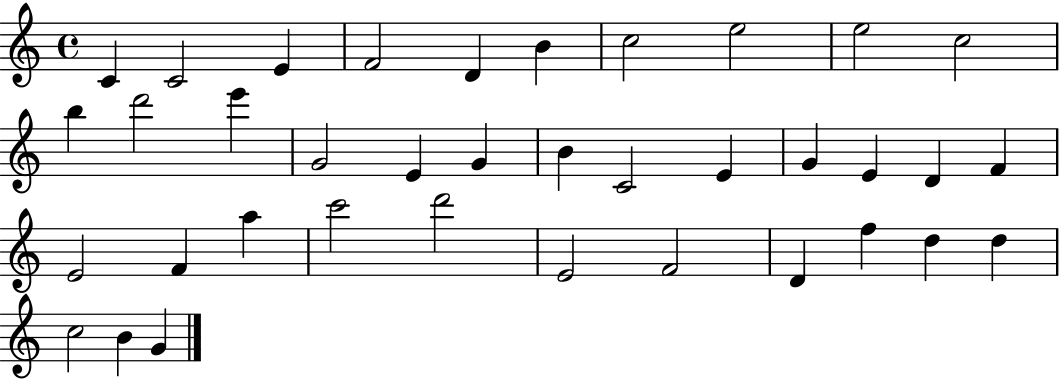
X:1
T:
M:C
L:1/8
K:C
C2 C4 E2 | F4 D2 B2 | c4 e4 | e4 c4 |
b2 d'4 e'2 | G4 E2 G2 | B2 C4 E2 | G2 E2 D2 F2 |
E4 F2 a2 | c'4 d'4 | E4 F4 | D2 f2 d2 d2 |
c4 B2 G2 |]